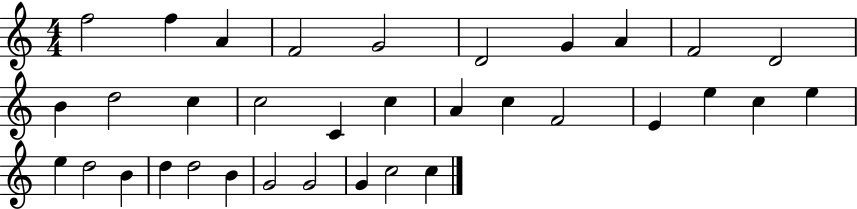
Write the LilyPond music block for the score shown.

{
  \clef treble
  \numericTimeSignature
  \time 4/4
  \key c \major
  f''2 f''4 a'4 | f'2 g'2 | d'2 g'4 a'4 | f'2 d'2 | \break b'4 d''2 c''4 | c''2 c'4 c''4 | a'4 c''4 f'2 | e'4 e''4 c''4 e''4 | \break e''4 d''2 b'4 | d''4 d''2 b'4 | g'2 g'2 | g'4 c''2 c''4 | \break \bar "|."
}